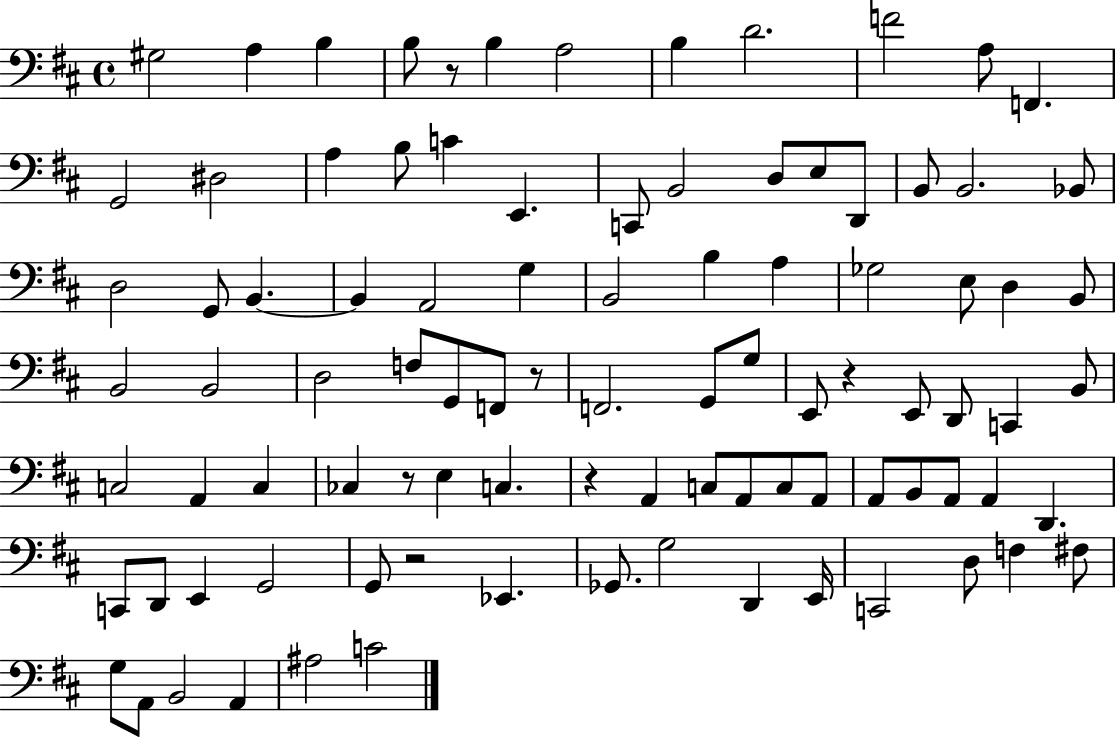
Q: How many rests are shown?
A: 6